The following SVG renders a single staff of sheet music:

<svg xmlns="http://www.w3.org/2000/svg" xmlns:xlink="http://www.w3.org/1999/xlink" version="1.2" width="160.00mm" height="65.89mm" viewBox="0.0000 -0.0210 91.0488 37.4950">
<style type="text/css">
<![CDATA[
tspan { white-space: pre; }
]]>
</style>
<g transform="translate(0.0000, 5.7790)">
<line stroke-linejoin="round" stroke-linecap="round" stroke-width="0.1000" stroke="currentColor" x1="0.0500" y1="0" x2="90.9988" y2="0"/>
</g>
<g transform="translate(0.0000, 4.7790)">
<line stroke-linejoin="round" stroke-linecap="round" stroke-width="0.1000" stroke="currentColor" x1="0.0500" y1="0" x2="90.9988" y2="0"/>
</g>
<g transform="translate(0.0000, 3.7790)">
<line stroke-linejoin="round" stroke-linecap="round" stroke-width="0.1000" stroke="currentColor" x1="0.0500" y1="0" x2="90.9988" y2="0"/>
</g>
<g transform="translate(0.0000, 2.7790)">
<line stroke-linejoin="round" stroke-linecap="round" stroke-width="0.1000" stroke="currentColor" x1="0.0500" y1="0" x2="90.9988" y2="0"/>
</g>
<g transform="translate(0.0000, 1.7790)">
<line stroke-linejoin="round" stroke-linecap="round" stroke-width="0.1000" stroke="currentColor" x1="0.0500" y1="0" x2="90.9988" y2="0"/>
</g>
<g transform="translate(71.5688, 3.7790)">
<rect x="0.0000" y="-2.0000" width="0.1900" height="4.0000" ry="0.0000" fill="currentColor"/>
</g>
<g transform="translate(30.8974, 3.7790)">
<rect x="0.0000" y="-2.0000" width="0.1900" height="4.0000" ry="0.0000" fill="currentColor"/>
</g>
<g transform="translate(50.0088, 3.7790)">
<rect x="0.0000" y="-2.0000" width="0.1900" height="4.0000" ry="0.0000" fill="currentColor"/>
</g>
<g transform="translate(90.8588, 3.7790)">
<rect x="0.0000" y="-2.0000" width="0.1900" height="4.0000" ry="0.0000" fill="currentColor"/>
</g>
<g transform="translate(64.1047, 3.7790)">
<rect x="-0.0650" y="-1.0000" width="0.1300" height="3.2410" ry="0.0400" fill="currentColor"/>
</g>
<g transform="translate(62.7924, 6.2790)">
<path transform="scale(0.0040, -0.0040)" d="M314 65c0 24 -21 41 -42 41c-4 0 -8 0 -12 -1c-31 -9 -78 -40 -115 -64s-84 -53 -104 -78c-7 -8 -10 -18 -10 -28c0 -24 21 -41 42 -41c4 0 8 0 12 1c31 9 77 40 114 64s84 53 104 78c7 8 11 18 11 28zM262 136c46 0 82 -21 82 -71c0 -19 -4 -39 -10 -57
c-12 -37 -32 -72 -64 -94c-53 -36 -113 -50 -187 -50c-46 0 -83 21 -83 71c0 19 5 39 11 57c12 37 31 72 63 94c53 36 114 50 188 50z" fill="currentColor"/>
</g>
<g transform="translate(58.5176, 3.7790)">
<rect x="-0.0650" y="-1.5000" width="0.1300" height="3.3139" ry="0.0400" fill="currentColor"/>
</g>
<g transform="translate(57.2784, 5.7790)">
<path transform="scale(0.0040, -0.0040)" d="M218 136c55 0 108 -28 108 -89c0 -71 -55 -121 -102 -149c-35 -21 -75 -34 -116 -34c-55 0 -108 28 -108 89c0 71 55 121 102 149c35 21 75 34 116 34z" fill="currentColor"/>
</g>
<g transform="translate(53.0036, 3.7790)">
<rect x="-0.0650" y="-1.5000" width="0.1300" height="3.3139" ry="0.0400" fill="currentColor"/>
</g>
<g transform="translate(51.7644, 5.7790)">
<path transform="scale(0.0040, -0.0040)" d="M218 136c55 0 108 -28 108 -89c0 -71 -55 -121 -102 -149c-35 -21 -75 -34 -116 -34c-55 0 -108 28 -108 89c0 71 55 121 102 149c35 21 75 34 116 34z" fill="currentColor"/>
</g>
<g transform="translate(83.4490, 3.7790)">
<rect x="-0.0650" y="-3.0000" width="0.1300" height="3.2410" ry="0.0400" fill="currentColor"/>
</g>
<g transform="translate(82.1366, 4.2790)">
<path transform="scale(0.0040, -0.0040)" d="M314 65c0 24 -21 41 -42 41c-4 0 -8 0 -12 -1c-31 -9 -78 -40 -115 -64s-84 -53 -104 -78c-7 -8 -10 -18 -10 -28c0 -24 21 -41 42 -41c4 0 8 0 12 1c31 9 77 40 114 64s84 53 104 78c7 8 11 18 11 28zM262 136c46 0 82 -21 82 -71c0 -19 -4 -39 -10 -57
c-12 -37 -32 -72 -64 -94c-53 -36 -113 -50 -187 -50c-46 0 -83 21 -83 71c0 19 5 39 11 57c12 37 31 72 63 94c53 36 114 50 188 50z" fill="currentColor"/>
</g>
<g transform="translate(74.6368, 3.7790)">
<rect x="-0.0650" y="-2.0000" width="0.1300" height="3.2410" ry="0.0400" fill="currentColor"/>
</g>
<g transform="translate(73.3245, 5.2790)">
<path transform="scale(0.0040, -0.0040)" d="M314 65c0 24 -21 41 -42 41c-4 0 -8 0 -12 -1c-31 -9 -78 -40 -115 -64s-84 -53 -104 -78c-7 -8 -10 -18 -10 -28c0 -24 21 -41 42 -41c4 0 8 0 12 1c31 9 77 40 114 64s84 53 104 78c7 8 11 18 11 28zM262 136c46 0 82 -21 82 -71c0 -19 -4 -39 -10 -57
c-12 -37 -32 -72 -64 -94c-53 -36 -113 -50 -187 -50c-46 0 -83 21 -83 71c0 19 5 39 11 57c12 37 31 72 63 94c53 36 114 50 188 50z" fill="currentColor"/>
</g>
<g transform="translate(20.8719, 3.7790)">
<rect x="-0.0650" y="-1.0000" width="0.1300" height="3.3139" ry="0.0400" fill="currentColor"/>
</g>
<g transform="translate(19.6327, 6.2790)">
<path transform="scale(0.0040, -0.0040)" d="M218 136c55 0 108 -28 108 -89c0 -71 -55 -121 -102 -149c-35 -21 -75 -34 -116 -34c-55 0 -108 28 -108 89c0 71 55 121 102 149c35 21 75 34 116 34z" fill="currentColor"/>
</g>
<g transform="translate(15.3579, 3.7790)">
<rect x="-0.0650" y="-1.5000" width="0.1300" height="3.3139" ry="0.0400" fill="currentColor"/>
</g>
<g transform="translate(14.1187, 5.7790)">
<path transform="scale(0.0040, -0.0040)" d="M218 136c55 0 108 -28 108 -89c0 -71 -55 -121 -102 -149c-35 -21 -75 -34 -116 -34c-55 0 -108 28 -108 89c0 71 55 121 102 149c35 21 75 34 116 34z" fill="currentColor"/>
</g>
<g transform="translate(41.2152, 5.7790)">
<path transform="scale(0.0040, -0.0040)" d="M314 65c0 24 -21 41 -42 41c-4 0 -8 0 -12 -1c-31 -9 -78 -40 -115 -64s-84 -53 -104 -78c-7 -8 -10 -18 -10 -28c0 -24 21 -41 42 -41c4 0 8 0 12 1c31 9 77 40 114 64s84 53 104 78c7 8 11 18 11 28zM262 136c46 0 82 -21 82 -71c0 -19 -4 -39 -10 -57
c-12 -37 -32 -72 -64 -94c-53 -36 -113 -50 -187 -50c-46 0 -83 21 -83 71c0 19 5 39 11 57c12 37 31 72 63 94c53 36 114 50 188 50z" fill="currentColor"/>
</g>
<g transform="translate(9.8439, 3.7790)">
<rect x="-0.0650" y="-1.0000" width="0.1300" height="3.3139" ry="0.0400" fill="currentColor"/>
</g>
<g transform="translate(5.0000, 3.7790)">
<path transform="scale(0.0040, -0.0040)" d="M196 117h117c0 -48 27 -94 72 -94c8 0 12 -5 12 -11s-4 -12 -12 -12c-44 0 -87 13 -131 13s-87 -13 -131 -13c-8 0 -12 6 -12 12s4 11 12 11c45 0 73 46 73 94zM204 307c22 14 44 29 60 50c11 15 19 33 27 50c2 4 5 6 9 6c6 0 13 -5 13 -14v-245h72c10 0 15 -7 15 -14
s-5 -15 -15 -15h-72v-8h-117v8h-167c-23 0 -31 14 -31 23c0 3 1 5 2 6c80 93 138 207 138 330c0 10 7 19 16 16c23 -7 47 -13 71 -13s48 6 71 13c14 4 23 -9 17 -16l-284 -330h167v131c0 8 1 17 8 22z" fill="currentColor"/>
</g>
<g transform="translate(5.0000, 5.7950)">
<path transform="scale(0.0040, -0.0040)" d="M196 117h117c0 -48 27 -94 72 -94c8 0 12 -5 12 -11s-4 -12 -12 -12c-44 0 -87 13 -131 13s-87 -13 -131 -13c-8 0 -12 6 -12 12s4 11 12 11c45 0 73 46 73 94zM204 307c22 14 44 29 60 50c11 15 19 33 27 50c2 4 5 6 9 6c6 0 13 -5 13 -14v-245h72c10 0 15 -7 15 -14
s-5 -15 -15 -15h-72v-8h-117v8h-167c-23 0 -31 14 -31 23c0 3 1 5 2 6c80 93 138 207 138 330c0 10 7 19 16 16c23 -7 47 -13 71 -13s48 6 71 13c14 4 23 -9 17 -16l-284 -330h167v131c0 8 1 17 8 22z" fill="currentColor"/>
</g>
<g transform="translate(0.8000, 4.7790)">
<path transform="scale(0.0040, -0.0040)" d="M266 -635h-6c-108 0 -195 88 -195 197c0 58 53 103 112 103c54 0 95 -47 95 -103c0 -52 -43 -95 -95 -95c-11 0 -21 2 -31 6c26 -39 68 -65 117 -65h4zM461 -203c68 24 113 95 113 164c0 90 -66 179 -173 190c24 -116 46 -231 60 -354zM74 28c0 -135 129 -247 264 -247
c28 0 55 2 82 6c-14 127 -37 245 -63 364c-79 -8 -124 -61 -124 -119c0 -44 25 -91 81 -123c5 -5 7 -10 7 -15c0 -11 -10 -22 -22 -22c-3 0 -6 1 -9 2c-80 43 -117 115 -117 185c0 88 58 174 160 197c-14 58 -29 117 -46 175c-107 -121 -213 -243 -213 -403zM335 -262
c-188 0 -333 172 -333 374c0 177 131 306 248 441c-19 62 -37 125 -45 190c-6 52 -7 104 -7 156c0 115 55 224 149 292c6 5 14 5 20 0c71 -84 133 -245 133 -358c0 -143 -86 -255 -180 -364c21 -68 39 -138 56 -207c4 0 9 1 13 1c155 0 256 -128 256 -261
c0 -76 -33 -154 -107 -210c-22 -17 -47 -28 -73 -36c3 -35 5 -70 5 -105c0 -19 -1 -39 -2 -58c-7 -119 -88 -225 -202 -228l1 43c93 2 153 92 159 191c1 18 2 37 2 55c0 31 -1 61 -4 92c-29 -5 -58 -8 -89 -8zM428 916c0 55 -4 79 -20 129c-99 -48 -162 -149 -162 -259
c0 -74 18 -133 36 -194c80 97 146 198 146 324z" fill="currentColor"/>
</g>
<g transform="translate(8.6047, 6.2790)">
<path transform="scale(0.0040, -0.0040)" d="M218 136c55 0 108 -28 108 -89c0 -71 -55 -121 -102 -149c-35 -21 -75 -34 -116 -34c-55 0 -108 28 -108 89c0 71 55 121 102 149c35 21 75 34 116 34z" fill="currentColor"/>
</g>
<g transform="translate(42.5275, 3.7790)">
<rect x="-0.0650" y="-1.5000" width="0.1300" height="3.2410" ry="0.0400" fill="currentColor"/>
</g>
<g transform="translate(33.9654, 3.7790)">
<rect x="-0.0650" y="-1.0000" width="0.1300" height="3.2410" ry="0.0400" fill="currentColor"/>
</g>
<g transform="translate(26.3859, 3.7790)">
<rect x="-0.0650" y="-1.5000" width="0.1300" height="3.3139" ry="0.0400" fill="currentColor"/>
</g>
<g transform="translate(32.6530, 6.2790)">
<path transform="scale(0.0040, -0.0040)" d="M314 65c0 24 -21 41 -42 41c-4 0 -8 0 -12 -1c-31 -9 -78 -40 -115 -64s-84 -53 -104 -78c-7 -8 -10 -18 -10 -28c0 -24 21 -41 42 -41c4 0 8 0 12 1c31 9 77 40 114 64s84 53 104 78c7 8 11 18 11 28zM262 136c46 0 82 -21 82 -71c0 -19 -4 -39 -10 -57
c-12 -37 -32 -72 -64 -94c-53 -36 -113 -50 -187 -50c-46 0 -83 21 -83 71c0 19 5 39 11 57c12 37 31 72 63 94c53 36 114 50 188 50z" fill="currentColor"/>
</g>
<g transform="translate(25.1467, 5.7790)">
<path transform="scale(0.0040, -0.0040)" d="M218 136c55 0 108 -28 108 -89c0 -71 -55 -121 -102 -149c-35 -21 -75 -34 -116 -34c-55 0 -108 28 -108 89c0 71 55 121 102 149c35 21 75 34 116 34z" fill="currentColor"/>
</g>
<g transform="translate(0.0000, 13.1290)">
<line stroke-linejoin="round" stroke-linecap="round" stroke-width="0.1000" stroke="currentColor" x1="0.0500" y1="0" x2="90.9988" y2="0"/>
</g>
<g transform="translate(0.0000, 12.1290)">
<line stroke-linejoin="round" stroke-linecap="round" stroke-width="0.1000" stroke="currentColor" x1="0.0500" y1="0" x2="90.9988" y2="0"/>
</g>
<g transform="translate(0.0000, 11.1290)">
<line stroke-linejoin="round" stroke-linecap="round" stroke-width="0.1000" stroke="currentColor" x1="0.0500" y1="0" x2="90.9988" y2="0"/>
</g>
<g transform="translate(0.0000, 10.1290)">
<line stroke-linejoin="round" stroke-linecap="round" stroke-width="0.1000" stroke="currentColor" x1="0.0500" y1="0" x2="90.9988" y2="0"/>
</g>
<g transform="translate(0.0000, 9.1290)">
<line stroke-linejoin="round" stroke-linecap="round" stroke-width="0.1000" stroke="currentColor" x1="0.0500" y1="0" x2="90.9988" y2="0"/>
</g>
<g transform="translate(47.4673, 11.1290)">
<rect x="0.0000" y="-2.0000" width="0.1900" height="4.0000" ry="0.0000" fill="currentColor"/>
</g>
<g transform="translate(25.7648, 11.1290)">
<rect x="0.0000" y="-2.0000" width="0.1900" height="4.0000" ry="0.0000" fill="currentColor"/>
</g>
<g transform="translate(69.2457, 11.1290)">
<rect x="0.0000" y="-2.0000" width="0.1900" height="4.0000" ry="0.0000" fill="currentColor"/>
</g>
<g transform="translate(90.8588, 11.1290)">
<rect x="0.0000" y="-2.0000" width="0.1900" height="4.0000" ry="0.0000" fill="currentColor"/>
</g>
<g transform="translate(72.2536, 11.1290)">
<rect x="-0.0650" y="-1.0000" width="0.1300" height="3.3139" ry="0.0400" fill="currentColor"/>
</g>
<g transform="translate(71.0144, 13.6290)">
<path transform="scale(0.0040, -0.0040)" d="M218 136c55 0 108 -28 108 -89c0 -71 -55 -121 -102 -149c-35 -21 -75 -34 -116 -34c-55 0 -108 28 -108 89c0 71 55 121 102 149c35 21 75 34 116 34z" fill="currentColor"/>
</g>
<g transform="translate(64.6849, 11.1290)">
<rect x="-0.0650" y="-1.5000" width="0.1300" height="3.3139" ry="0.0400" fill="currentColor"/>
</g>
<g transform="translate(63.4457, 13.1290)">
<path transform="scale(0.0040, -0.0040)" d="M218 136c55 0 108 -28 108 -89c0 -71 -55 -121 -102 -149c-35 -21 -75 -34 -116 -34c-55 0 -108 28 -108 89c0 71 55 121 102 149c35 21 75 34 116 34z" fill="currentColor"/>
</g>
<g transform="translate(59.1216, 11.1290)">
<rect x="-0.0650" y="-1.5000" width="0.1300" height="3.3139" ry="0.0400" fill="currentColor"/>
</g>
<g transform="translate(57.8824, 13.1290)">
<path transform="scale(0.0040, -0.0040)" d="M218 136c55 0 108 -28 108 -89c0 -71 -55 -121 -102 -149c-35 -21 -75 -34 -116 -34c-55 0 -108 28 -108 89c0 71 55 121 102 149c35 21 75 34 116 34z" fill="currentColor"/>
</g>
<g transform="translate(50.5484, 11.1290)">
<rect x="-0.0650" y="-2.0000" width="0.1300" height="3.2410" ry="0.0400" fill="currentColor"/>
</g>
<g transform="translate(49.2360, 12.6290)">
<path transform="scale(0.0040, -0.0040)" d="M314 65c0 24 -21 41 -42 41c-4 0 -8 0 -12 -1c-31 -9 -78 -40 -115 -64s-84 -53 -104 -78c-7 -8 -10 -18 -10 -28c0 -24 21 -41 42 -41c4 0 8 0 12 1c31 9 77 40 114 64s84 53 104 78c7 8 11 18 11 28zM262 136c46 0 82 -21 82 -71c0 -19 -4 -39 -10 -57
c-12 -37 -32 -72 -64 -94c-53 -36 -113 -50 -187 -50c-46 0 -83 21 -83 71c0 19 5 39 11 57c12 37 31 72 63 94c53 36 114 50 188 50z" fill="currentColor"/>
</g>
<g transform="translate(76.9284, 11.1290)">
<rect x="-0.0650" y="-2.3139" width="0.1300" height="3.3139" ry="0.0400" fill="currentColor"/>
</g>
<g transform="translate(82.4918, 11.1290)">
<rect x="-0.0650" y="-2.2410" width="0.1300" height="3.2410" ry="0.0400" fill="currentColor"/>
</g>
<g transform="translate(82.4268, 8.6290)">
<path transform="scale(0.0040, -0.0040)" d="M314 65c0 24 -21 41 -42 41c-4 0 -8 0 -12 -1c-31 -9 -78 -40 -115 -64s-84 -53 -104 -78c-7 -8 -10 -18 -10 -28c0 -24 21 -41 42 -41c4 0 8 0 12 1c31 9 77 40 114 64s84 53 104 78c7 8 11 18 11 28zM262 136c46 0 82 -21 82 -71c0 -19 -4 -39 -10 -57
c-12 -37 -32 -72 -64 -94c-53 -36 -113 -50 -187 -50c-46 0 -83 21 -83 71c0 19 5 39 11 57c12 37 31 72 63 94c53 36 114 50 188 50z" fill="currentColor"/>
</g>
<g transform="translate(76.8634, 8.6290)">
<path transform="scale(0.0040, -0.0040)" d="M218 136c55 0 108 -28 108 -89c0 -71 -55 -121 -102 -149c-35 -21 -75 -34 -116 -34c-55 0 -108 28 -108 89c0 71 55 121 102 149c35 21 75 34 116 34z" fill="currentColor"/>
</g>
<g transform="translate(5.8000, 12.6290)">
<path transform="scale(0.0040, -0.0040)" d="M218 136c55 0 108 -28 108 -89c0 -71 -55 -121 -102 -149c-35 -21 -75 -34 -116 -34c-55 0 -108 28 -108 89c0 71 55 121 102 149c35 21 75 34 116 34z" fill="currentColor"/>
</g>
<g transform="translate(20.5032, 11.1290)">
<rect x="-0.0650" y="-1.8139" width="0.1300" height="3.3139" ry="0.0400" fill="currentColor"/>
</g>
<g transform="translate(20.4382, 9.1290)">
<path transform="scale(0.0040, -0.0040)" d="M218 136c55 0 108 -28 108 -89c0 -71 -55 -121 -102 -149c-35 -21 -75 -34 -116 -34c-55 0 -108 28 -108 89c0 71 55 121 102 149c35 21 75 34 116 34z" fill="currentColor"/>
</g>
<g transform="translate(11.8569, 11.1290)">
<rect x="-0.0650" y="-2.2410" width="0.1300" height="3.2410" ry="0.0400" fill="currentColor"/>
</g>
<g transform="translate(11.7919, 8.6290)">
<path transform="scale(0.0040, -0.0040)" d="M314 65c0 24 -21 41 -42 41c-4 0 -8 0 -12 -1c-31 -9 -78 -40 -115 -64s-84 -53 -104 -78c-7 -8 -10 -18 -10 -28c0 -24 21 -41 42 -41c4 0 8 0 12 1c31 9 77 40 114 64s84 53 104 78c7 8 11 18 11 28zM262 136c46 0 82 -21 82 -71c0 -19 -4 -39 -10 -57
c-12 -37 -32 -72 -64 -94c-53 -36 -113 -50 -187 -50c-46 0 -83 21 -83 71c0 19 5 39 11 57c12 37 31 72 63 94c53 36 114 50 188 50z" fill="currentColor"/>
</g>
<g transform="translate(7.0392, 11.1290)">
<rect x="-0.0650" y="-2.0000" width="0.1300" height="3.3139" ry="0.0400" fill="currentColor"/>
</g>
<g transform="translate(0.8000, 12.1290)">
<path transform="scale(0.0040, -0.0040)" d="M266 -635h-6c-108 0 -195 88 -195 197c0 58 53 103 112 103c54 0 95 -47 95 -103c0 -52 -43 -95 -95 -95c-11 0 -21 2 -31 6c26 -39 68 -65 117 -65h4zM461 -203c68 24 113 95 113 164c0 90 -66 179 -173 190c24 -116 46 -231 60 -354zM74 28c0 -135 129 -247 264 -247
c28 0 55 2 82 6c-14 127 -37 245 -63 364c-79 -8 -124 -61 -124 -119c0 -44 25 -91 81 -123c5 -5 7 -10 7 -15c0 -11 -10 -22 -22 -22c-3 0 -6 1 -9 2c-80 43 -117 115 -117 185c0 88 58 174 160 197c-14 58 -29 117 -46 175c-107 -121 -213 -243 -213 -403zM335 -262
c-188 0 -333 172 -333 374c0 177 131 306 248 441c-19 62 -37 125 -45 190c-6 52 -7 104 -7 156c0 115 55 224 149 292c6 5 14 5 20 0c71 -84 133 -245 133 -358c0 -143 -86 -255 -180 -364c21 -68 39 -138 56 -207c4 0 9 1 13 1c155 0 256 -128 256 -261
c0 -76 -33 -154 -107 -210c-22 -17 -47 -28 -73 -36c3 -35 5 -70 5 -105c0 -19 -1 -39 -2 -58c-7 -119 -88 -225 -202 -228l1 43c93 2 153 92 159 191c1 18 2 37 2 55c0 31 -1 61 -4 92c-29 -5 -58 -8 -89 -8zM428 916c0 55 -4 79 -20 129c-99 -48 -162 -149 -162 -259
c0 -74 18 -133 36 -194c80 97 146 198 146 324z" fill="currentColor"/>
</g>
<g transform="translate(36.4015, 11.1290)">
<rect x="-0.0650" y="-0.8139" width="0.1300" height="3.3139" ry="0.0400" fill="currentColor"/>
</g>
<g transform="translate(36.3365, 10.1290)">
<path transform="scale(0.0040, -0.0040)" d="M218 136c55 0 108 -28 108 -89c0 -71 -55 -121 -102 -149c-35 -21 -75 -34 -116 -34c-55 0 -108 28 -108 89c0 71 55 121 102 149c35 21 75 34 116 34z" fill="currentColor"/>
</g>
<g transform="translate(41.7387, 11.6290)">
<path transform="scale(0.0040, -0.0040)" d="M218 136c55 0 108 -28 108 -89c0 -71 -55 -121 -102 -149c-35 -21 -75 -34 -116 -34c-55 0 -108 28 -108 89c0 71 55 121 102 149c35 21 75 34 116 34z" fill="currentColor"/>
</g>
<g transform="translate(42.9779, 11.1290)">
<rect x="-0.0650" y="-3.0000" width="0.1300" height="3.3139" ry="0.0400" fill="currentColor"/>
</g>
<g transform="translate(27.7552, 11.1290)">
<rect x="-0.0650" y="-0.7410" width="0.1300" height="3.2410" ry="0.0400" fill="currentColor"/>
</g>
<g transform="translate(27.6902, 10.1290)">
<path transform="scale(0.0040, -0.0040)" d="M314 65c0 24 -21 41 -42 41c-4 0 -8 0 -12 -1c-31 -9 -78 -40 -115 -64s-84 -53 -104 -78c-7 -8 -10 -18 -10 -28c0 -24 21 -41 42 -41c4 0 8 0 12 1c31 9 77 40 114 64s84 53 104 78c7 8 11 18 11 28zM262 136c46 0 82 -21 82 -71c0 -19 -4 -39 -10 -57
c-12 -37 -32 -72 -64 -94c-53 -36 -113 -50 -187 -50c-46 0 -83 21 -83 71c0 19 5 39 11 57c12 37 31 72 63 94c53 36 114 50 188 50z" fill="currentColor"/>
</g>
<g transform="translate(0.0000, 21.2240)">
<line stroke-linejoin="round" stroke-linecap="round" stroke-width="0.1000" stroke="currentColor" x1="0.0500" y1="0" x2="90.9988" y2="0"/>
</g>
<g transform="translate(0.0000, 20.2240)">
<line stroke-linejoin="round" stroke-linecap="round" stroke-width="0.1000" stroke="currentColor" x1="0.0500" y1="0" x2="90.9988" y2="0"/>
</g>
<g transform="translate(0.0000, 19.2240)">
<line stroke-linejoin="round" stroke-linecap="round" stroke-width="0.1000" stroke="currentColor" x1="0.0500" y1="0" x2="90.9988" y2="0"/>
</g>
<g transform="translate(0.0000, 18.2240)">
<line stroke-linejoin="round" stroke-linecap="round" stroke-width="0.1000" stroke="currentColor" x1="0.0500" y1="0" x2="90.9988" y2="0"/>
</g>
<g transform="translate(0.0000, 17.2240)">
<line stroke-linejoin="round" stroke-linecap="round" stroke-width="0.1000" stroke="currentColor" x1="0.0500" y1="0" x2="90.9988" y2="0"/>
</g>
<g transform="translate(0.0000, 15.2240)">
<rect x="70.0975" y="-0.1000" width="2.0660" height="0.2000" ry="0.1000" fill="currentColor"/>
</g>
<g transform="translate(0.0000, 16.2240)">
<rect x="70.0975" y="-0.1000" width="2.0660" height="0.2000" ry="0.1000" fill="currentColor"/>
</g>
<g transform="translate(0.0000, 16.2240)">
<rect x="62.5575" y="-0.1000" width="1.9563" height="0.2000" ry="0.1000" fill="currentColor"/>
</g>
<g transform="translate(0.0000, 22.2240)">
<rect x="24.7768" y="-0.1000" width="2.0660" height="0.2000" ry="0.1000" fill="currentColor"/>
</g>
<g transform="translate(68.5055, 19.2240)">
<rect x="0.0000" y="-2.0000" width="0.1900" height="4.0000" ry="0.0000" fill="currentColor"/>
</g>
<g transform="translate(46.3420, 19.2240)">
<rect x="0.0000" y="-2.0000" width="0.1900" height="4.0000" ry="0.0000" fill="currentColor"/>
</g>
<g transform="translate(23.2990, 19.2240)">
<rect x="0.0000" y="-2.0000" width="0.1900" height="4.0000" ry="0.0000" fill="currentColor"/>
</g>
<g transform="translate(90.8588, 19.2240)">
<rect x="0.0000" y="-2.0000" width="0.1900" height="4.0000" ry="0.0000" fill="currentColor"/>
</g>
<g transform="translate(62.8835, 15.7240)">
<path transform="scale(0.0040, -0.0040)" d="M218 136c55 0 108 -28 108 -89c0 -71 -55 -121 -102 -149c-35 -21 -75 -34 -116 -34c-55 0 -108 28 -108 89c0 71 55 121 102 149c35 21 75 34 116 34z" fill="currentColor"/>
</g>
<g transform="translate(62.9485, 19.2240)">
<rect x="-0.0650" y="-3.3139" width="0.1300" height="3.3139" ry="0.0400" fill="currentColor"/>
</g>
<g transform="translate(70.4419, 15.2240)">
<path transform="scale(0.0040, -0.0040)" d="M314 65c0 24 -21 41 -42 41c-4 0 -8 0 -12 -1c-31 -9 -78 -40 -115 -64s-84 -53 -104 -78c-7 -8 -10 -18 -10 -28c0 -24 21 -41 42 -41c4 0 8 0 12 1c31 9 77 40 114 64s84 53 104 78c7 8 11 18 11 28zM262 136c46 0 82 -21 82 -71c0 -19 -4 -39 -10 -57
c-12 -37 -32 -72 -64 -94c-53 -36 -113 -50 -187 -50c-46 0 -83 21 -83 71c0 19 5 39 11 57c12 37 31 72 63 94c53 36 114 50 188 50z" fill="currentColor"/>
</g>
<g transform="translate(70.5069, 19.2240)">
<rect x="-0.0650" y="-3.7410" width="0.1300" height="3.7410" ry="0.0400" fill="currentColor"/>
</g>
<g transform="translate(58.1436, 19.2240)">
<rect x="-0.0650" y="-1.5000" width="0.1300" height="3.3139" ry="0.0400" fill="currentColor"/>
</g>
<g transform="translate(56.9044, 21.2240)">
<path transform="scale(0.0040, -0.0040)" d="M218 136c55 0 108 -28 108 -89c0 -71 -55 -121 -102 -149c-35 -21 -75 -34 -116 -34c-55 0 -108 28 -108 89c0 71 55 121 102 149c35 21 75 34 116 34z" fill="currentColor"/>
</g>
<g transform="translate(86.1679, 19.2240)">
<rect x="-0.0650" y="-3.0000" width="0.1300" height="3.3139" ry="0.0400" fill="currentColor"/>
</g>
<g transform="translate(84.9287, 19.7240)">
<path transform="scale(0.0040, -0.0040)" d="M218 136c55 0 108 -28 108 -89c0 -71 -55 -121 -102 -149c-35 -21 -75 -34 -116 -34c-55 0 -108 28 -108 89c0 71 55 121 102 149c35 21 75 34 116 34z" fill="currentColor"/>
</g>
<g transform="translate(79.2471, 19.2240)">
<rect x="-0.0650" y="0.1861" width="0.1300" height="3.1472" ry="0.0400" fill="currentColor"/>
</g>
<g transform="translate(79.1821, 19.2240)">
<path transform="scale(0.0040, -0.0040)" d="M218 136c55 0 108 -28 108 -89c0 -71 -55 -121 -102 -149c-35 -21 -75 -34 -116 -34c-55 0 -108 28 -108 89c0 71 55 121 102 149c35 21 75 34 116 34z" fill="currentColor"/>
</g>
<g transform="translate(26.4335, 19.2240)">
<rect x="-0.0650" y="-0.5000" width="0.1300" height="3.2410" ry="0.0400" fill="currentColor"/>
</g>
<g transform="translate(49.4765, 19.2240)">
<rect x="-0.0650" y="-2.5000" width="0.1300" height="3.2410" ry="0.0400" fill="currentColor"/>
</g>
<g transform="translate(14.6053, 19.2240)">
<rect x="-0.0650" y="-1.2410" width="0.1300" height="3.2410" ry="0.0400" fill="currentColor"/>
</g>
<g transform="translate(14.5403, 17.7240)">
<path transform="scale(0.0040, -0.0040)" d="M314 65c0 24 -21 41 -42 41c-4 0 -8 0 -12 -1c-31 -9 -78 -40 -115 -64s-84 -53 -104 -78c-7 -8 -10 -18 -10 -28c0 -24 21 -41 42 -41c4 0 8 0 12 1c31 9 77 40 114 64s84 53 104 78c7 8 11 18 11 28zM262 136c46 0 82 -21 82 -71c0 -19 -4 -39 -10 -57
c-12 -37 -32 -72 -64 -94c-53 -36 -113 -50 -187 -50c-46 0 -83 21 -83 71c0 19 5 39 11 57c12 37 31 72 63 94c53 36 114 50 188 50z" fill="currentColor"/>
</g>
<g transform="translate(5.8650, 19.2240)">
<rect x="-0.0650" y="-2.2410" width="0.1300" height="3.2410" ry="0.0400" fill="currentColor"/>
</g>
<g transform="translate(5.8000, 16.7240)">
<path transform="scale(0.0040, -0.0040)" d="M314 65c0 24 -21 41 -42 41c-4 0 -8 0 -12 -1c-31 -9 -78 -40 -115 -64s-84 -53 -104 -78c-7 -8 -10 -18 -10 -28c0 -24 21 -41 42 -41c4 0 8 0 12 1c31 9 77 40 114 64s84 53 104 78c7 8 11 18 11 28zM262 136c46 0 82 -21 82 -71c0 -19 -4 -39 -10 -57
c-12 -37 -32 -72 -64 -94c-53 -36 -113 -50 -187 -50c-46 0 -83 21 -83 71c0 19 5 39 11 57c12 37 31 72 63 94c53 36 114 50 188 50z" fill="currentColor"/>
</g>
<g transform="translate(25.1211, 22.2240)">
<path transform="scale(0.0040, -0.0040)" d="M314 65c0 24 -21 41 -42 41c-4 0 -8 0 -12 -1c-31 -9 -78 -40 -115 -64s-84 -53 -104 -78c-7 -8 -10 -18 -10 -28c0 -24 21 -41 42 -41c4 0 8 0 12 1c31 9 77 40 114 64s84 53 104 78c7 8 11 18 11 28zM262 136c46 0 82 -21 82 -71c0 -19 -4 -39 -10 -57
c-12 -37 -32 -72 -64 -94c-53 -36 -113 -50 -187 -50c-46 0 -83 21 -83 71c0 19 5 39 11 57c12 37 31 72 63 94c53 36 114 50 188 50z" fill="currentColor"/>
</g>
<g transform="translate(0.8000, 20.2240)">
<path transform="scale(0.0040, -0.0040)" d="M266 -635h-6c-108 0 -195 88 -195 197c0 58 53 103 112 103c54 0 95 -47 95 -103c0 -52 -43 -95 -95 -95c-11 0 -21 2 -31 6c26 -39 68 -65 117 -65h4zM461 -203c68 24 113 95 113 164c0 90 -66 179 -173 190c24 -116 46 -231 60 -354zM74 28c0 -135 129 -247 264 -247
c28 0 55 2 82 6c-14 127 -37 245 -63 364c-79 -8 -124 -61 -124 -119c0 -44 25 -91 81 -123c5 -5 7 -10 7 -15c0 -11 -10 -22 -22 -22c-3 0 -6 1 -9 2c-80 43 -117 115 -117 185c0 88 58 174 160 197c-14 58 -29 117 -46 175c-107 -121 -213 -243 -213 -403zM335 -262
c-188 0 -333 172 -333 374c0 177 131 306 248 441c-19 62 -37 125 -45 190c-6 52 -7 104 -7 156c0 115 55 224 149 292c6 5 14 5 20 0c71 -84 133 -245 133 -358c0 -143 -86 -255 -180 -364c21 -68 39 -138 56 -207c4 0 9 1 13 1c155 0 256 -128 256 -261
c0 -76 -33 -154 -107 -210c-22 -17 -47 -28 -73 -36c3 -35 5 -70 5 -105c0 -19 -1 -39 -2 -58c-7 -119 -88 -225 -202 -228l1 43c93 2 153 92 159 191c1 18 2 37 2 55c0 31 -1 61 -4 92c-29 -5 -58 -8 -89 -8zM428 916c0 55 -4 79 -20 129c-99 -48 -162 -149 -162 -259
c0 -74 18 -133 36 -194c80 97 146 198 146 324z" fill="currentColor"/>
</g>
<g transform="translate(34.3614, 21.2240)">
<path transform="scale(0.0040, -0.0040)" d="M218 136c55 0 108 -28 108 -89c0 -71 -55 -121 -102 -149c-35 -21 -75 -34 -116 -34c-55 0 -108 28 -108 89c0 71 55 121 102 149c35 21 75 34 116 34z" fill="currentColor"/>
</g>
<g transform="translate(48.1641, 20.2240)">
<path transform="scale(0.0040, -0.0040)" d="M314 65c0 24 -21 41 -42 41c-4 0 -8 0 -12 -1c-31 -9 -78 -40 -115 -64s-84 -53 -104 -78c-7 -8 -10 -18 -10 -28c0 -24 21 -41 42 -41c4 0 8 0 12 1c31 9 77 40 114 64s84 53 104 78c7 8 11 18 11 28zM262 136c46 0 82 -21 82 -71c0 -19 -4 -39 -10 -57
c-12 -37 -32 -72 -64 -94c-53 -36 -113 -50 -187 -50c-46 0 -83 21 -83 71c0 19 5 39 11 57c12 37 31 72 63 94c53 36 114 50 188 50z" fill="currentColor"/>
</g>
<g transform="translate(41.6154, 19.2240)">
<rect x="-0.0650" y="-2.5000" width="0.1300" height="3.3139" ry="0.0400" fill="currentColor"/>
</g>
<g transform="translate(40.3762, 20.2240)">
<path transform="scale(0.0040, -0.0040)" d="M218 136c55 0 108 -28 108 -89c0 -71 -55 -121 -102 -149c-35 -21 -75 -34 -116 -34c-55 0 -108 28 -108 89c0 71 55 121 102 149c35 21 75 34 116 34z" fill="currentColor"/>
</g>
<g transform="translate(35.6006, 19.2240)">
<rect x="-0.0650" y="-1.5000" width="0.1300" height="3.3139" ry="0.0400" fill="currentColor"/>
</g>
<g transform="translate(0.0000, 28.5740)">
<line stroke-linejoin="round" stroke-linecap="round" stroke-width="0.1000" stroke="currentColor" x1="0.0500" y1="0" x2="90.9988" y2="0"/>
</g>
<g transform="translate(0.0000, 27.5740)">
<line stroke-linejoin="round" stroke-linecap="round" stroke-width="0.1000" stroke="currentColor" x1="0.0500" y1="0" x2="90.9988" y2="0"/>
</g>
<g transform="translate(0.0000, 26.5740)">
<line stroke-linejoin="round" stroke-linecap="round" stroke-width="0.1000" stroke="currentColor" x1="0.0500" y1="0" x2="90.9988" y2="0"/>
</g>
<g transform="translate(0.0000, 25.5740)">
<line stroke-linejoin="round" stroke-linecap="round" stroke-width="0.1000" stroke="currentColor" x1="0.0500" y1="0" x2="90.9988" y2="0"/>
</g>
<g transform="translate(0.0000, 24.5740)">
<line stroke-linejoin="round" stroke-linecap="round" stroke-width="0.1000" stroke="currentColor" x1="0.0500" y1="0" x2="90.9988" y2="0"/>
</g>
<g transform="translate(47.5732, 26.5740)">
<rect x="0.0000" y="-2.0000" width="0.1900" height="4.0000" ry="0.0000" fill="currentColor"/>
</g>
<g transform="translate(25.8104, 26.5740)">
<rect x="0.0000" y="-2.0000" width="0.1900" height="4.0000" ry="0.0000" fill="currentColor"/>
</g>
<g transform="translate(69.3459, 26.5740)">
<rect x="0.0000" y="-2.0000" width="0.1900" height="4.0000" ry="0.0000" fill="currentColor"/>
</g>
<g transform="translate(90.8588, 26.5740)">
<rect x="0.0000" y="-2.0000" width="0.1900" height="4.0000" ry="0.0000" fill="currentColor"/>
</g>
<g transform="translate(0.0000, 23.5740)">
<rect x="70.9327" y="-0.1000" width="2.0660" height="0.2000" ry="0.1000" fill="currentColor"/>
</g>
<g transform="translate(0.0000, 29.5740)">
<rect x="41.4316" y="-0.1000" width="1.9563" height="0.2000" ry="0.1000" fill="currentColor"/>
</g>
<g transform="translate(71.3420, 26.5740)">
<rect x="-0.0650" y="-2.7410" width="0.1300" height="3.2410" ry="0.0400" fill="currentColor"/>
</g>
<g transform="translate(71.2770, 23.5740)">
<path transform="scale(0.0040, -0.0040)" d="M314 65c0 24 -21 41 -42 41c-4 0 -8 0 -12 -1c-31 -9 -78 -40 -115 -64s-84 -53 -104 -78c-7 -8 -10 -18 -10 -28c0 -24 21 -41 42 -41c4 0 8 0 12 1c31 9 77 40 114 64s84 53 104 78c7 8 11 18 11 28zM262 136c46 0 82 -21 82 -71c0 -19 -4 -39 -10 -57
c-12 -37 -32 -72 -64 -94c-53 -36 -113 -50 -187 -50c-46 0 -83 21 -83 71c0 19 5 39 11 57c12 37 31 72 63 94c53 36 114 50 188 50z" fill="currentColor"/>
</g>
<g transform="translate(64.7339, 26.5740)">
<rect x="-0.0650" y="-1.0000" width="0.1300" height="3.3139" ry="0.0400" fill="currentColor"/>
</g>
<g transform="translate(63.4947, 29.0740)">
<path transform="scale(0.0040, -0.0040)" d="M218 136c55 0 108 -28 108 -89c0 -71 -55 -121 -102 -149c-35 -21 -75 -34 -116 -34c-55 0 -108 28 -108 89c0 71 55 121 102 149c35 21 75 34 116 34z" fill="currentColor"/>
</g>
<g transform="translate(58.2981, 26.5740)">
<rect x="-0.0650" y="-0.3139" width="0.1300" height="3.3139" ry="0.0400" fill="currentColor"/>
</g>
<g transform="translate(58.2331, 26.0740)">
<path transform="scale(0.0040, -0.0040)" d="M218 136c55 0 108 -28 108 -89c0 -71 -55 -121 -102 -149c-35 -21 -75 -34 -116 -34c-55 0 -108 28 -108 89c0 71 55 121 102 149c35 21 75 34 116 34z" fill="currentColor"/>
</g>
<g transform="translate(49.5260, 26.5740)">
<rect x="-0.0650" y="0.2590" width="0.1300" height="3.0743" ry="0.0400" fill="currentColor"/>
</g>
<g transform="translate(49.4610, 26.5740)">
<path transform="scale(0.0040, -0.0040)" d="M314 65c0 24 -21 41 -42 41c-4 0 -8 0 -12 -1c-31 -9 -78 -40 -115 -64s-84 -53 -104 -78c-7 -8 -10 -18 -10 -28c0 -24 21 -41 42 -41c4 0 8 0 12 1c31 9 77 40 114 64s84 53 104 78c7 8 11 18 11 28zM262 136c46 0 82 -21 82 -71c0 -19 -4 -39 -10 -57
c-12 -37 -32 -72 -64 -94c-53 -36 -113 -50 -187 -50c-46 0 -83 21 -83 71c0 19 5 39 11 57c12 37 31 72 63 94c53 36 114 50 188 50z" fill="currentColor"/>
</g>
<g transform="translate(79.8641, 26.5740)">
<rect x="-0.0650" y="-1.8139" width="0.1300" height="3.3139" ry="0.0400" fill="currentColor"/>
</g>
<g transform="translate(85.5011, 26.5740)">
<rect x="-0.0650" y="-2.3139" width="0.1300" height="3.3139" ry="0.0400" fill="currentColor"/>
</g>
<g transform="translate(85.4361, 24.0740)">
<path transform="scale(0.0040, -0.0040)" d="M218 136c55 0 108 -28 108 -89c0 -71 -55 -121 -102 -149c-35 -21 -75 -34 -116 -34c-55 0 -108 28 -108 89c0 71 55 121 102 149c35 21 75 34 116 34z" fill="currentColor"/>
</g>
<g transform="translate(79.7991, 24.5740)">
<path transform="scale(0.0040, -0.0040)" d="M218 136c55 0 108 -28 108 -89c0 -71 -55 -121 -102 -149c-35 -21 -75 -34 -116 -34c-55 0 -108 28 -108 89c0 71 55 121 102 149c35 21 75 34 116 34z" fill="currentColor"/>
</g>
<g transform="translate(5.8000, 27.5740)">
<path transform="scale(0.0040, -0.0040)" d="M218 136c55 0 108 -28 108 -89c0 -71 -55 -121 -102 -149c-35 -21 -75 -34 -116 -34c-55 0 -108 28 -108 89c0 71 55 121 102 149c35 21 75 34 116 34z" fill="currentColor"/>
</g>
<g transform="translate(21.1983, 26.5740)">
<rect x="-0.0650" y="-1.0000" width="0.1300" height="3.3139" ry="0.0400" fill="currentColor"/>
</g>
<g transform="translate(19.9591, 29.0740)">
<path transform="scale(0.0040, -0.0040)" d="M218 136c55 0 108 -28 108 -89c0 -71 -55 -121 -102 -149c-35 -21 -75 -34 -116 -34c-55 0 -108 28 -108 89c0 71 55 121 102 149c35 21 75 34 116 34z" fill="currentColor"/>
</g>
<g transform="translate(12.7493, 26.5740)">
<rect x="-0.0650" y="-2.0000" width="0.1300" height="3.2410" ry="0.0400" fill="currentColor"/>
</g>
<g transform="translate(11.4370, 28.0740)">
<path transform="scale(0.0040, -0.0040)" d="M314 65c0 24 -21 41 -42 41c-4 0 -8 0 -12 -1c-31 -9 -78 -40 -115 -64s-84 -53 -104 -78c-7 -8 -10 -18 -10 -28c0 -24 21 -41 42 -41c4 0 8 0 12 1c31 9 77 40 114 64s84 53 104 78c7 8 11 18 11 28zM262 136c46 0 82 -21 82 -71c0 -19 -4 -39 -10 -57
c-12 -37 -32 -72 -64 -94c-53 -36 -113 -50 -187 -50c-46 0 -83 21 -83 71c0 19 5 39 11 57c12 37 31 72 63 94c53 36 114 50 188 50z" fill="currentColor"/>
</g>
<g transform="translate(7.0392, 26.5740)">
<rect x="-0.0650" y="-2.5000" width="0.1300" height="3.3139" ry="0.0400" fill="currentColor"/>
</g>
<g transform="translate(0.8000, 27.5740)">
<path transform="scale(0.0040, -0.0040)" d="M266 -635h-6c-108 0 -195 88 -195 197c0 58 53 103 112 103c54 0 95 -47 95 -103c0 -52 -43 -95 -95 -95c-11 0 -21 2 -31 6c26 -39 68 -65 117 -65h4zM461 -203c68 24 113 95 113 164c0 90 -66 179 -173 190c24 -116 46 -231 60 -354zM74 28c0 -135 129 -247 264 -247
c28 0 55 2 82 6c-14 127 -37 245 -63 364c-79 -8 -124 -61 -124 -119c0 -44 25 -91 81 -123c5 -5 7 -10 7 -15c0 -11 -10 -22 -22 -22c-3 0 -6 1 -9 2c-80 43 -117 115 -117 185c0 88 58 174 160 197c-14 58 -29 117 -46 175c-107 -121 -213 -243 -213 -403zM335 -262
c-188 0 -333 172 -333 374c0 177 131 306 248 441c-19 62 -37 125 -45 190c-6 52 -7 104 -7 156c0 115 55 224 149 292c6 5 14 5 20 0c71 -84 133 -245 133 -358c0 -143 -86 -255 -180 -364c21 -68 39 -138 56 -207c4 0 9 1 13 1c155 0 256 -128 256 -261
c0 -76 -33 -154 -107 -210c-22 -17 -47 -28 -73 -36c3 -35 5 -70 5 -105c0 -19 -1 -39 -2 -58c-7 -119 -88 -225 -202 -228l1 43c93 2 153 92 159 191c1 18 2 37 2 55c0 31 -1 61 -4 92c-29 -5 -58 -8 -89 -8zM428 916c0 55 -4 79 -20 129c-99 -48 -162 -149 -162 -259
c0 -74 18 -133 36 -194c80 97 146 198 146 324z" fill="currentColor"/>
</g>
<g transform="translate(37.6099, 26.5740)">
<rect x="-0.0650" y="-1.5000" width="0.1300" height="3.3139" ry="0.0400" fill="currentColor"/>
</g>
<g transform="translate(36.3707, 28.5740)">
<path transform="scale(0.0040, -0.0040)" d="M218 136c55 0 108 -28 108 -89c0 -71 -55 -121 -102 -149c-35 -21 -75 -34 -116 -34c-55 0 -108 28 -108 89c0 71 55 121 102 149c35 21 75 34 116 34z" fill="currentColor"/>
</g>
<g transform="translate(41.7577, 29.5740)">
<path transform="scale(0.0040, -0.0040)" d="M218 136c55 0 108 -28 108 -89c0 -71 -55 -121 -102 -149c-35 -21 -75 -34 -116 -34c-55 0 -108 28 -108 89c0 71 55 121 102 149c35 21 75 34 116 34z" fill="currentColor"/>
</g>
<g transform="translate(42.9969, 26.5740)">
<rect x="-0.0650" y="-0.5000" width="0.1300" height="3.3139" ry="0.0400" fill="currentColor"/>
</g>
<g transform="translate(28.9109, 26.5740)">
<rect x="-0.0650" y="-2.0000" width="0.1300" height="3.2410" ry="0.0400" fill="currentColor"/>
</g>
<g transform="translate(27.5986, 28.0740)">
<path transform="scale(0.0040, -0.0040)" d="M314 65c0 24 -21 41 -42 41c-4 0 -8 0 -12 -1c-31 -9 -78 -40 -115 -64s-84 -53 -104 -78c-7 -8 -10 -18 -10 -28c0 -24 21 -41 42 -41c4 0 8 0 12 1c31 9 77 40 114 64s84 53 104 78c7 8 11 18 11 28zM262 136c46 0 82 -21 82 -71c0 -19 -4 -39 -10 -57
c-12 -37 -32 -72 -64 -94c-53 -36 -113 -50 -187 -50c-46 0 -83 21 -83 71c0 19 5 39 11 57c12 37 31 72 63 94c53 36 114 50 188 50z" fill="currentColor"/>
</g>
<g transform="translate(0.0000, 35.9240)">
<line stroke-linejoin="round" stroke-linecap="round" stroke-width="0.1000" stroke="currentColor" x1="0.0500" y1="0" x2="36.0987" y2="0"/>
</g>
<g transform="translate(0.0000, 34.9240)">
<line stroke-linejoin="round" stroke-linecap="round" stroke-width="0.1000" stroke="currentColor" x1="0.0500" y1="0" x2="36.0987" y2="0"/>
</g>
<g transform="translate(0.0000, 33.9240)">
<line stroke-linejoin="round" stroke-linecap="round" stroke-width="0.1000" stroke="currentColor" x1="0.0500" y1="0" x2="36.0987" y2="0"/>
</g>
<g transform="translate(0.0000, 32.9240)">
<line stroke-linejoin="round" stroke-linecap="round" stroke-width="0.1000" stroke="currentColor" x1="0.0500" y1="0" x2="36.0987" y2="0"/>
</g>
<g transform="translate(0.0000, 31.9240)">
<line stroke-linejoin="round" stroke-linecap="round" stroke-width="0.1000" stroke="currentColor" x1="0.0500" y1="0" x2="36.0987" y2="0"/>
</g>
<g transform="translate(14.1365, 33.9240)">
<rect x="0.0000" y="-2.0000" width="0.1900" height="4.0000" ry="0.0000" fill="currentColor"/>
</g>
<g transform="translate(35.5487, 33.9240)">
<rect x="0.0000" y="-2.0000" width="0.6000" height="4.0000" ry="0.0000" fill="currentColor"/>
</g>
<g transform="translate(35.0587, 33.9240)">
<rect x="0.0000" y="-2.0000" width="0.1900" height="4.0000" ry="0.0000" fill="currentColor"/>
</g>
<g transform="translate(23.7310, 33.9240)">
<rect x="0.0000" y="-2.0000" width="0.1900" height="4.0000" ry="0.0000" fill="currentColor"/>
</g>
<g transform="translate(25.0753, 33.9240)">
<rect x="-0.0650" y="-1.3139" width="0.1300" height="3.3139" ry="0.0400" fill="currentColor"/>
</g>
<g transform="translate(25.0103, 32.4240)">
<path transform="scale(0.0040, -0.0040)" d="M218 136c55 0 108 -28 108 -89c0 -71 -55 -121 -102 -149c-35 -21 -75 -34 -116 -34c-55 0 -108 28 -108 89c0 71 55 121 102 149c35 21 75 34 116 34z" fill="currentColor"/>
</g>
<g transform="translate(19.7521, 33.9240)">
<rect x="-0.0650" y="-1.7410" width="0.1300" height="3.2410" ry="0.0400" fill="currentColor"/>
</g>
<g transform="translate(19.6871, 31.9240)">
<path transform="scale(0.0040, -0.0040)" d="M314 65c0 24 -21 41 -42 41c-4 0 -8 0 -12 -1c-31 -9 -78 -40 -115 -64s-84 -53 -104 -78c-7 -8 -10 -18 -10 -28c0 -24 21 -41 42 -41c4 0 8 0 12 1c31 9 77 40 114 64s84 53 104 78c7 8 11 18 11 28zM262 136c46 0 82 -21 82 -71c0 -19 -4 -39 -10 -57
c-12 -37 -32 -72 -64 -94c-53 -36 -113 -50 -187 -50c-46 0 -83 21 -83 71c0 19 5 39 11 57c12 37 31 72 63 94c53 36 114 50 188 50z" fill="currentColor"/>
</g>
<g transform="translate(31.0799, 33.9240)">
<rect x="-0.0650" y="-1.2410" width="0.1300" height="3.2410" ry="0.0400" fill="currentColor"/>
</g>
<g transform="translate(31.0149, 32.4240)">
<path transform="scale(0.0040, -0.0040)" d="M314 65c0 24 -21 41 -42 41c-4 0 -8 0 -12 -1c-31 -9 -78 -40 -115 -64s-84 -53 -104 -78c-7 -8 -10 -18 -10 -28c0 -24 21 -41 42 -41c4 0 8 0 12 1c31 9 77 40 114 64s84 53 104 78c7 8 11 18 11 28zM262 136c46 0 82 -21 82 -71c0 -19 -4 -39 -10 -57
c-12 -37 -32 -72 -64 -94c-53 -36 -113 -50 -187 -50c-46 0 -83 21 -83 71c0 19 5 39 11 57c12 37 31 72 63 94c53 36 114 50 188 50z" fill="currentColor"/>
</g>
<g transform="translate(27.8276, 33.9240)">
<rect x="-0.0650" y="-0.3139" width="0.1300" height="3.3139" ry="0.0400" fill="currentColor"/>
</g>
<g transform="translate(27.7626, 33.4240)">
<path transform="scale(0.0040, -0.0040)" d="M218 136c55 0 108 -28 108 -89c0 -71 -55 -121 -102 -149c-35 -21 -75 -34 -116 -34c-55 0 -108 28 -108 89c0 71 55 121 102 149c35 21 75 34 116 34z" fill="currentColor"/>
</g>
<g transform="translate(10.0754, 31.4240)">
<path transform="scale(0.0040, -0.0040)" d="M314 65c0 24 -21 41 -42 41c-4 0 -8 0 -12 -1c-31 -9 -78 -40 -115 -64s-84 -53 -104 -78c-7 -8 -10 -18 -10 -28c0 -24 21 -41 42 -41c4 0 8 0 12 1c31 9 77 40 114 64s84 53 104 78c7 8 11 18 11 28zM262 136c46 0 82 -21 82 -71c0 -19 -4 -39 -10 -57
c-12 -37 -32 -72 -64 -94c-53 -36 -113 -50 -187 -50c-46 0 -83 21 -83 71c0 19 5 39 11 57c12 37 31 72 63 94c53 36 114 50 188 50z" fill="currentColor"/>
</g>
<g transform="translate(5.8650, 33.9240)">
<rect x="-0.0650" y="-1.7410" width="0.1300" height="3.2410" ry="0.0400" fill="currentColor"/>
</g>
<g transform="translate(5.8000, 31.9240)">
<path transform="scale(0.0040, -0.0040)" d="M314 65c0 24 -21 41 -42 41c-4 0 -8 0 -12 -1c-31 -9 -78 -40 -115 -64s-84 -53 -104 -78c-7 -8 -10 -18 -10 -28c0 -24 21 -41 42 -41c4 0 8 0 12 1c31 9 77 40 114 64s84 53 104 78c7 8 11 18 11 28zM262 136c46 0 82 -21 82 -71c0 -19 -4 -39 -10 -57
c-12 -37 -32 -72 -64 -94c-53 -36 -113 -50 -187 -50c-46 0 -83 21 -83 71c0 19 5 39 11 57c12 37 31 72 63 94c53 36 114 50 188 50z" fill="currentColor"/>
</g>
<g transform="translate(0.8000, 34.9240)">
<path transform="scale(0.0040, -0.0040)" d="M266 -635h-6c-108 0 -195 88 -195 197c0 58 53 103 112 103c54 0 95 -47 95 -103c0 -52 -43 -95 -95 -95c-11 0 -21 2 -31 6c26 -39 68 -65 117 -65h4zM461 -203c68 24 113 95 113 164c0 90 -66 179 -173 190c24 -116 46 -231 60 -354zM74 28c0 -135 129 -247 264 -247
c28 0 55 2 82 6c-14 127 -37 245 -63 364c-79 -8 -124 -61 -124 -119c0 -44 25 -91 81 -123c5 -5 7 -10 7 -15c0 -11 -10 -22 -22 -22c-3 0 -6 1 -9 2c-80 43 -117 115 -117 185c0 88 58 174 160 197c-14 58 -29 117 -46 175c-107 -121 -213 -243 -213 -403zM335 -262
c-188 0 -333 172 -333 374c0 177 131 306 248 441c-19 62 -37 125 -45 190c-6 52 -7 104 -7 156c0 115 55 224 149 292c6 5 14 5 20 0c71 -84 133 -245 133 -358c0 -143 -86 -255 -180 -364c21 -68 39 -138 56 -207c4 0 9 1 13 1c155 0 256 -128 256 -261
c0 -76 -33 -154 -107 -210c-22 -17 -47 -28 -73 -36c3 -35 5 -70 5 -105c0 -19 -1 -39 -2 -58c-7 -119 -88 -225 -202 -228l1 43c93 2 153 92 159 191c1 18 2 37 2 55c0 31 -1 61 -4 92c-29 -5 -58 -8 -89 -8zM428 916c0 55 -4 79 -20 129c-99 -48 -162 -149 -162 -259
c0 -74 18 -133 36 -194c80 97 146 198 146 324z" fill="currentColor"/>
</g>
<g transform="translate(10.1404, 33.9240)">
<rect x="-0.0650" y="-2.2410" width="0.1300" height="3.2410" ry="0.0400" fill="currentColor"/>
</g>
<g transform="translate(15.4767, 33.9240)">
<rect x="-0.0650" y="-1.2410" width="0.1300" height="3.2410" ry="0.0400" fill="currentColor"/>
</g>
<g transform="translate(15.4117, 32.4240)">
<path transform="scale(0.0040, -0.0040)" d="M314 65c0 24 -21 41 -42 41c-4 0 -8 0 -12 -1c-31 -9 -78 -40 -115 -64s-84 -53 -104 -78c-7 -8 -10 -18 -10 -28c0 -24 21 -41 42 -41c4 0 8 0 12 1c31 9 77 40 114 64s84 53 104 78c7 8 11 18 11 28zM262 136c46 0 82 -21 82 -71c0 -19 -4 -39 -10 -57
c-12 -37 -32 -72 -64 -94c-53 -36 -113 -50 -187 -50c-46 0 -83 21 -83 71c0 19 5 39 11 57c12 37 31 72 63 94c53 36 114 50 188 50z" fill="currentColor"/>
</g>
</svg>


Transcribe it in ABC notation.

X:1
T:
M:4/4
L:1/8
K:C
D2 E2 D2 E2 | D4 E4 | E2 E2 D4 | F4 A4 |
F2 g4 f2 | d4 d2 A2 | F4 E2 E2 | D2 g2 g4 |
g4 e4 | C4 E2 G2 | G4 E2 b2 | c'4 B2 A2 |
G2 F4 D2 | F4 E2 C2 | B4 c2 D2 | a4 f2 g2 |
f4 g4 | e4 f4 | e2 c2 e4 |]